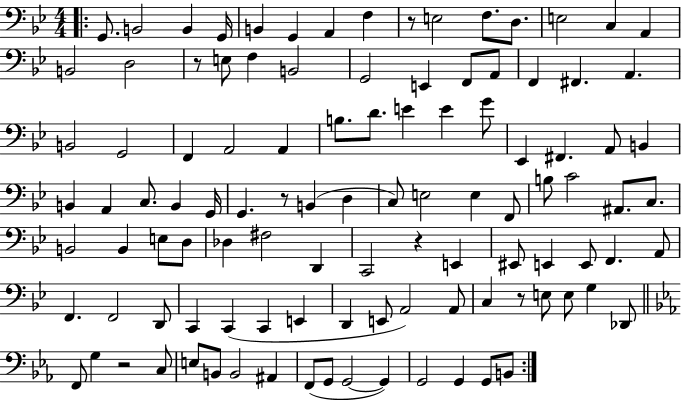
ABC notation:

X:1
T:
M:4/4
L:1/8
K:Bb clef=bass
|: G,,3/2 =B,,4 =B,,2 G,,/2 | =B,,2 G,,2 A,,2 F,2 | z =E,4 F,3/2 D,3/2 | =E,4 C,2 A,,2 |
=B,,4 D,4 | z =E, F,2 =B,,4 | G,,4 =E,,2 F,, A,, | F,,2 ^F,,3 A,,3 |
=B,,4 G,,4 | F,,2 A,,4 A,,2 | =B,3/2 D3/2 =E2 =E2 G | E,,2 ^F,,3 A,, =B,,2 |
=B,,2 A,,2 C,3/2 =B,,2 G,,/2 | G,,3 z (=B,,2 D,2 | C,) =E,4 =E,2 F,, | =B, C4 ^A,,3/2 C,3/2 |
=B,,4 =B,,2 =E, D, | _D,2 ^F,4 =D,,2 | C,,4 z2 =E,,2 | ^E,, =E,,2 =E,, F,,3 A,, |
F,,3 F,,4 D,, | C,,2 (C,,2 C,,2 =E,,2 | D,,2 =E,, A,,4) A,, | C,2 z =E, =E, G,2 _D,, ||
K:Eb clef=bass
F,, G,2 z4 C, | =E, =B,, =B,,4 ^A,,2 | (F,, G,, G,,4- G,,2) | G,,4 G,,2 G,, =B,, :|